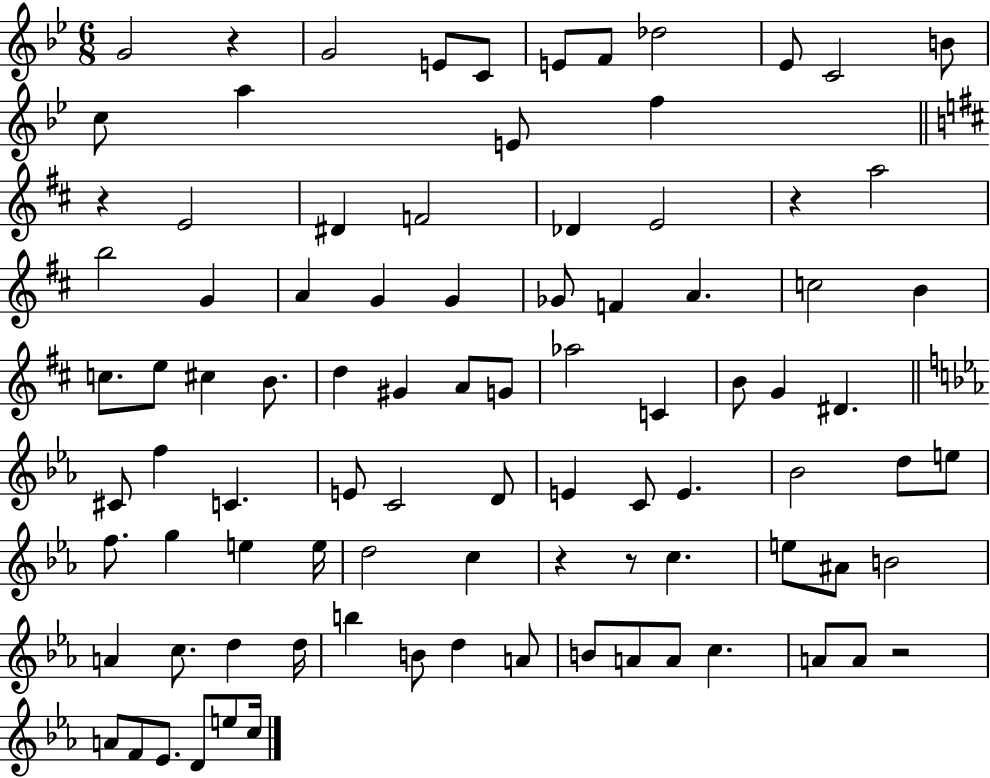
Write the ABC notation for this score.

X:1
T:
M:6/8
L:1/8
K:Bb
G4 z2 | G4 =E C | =E F _d4 | E C4 =B |
c a2 =E f2 ||
K:D
z2 E4 | ^D2 =F4 | _D2 E4 | z2 a4 |
b4 G2 | A2 G2 G2 | _G =F2 A3 | =c4 B2 |
=c3/2 e ^c2 B3/2 | d2 ^G2 A =G | _a4 =C2 | B G2 ^D3 ||
K:Eb
^C f2 =C3 | =E C4 D | =E2 C =E3 | B4 d =e |
f3/2 g2 =e2 =e/2 | d4 c2 | z2 z c3 | =e ^A =B4 |
=A2 c3/2 d2 d/2 | =b2 =B d2 =A | =B =A =A c3 | =A =A z4 |
=A F E3/2 D =e c/2 |]